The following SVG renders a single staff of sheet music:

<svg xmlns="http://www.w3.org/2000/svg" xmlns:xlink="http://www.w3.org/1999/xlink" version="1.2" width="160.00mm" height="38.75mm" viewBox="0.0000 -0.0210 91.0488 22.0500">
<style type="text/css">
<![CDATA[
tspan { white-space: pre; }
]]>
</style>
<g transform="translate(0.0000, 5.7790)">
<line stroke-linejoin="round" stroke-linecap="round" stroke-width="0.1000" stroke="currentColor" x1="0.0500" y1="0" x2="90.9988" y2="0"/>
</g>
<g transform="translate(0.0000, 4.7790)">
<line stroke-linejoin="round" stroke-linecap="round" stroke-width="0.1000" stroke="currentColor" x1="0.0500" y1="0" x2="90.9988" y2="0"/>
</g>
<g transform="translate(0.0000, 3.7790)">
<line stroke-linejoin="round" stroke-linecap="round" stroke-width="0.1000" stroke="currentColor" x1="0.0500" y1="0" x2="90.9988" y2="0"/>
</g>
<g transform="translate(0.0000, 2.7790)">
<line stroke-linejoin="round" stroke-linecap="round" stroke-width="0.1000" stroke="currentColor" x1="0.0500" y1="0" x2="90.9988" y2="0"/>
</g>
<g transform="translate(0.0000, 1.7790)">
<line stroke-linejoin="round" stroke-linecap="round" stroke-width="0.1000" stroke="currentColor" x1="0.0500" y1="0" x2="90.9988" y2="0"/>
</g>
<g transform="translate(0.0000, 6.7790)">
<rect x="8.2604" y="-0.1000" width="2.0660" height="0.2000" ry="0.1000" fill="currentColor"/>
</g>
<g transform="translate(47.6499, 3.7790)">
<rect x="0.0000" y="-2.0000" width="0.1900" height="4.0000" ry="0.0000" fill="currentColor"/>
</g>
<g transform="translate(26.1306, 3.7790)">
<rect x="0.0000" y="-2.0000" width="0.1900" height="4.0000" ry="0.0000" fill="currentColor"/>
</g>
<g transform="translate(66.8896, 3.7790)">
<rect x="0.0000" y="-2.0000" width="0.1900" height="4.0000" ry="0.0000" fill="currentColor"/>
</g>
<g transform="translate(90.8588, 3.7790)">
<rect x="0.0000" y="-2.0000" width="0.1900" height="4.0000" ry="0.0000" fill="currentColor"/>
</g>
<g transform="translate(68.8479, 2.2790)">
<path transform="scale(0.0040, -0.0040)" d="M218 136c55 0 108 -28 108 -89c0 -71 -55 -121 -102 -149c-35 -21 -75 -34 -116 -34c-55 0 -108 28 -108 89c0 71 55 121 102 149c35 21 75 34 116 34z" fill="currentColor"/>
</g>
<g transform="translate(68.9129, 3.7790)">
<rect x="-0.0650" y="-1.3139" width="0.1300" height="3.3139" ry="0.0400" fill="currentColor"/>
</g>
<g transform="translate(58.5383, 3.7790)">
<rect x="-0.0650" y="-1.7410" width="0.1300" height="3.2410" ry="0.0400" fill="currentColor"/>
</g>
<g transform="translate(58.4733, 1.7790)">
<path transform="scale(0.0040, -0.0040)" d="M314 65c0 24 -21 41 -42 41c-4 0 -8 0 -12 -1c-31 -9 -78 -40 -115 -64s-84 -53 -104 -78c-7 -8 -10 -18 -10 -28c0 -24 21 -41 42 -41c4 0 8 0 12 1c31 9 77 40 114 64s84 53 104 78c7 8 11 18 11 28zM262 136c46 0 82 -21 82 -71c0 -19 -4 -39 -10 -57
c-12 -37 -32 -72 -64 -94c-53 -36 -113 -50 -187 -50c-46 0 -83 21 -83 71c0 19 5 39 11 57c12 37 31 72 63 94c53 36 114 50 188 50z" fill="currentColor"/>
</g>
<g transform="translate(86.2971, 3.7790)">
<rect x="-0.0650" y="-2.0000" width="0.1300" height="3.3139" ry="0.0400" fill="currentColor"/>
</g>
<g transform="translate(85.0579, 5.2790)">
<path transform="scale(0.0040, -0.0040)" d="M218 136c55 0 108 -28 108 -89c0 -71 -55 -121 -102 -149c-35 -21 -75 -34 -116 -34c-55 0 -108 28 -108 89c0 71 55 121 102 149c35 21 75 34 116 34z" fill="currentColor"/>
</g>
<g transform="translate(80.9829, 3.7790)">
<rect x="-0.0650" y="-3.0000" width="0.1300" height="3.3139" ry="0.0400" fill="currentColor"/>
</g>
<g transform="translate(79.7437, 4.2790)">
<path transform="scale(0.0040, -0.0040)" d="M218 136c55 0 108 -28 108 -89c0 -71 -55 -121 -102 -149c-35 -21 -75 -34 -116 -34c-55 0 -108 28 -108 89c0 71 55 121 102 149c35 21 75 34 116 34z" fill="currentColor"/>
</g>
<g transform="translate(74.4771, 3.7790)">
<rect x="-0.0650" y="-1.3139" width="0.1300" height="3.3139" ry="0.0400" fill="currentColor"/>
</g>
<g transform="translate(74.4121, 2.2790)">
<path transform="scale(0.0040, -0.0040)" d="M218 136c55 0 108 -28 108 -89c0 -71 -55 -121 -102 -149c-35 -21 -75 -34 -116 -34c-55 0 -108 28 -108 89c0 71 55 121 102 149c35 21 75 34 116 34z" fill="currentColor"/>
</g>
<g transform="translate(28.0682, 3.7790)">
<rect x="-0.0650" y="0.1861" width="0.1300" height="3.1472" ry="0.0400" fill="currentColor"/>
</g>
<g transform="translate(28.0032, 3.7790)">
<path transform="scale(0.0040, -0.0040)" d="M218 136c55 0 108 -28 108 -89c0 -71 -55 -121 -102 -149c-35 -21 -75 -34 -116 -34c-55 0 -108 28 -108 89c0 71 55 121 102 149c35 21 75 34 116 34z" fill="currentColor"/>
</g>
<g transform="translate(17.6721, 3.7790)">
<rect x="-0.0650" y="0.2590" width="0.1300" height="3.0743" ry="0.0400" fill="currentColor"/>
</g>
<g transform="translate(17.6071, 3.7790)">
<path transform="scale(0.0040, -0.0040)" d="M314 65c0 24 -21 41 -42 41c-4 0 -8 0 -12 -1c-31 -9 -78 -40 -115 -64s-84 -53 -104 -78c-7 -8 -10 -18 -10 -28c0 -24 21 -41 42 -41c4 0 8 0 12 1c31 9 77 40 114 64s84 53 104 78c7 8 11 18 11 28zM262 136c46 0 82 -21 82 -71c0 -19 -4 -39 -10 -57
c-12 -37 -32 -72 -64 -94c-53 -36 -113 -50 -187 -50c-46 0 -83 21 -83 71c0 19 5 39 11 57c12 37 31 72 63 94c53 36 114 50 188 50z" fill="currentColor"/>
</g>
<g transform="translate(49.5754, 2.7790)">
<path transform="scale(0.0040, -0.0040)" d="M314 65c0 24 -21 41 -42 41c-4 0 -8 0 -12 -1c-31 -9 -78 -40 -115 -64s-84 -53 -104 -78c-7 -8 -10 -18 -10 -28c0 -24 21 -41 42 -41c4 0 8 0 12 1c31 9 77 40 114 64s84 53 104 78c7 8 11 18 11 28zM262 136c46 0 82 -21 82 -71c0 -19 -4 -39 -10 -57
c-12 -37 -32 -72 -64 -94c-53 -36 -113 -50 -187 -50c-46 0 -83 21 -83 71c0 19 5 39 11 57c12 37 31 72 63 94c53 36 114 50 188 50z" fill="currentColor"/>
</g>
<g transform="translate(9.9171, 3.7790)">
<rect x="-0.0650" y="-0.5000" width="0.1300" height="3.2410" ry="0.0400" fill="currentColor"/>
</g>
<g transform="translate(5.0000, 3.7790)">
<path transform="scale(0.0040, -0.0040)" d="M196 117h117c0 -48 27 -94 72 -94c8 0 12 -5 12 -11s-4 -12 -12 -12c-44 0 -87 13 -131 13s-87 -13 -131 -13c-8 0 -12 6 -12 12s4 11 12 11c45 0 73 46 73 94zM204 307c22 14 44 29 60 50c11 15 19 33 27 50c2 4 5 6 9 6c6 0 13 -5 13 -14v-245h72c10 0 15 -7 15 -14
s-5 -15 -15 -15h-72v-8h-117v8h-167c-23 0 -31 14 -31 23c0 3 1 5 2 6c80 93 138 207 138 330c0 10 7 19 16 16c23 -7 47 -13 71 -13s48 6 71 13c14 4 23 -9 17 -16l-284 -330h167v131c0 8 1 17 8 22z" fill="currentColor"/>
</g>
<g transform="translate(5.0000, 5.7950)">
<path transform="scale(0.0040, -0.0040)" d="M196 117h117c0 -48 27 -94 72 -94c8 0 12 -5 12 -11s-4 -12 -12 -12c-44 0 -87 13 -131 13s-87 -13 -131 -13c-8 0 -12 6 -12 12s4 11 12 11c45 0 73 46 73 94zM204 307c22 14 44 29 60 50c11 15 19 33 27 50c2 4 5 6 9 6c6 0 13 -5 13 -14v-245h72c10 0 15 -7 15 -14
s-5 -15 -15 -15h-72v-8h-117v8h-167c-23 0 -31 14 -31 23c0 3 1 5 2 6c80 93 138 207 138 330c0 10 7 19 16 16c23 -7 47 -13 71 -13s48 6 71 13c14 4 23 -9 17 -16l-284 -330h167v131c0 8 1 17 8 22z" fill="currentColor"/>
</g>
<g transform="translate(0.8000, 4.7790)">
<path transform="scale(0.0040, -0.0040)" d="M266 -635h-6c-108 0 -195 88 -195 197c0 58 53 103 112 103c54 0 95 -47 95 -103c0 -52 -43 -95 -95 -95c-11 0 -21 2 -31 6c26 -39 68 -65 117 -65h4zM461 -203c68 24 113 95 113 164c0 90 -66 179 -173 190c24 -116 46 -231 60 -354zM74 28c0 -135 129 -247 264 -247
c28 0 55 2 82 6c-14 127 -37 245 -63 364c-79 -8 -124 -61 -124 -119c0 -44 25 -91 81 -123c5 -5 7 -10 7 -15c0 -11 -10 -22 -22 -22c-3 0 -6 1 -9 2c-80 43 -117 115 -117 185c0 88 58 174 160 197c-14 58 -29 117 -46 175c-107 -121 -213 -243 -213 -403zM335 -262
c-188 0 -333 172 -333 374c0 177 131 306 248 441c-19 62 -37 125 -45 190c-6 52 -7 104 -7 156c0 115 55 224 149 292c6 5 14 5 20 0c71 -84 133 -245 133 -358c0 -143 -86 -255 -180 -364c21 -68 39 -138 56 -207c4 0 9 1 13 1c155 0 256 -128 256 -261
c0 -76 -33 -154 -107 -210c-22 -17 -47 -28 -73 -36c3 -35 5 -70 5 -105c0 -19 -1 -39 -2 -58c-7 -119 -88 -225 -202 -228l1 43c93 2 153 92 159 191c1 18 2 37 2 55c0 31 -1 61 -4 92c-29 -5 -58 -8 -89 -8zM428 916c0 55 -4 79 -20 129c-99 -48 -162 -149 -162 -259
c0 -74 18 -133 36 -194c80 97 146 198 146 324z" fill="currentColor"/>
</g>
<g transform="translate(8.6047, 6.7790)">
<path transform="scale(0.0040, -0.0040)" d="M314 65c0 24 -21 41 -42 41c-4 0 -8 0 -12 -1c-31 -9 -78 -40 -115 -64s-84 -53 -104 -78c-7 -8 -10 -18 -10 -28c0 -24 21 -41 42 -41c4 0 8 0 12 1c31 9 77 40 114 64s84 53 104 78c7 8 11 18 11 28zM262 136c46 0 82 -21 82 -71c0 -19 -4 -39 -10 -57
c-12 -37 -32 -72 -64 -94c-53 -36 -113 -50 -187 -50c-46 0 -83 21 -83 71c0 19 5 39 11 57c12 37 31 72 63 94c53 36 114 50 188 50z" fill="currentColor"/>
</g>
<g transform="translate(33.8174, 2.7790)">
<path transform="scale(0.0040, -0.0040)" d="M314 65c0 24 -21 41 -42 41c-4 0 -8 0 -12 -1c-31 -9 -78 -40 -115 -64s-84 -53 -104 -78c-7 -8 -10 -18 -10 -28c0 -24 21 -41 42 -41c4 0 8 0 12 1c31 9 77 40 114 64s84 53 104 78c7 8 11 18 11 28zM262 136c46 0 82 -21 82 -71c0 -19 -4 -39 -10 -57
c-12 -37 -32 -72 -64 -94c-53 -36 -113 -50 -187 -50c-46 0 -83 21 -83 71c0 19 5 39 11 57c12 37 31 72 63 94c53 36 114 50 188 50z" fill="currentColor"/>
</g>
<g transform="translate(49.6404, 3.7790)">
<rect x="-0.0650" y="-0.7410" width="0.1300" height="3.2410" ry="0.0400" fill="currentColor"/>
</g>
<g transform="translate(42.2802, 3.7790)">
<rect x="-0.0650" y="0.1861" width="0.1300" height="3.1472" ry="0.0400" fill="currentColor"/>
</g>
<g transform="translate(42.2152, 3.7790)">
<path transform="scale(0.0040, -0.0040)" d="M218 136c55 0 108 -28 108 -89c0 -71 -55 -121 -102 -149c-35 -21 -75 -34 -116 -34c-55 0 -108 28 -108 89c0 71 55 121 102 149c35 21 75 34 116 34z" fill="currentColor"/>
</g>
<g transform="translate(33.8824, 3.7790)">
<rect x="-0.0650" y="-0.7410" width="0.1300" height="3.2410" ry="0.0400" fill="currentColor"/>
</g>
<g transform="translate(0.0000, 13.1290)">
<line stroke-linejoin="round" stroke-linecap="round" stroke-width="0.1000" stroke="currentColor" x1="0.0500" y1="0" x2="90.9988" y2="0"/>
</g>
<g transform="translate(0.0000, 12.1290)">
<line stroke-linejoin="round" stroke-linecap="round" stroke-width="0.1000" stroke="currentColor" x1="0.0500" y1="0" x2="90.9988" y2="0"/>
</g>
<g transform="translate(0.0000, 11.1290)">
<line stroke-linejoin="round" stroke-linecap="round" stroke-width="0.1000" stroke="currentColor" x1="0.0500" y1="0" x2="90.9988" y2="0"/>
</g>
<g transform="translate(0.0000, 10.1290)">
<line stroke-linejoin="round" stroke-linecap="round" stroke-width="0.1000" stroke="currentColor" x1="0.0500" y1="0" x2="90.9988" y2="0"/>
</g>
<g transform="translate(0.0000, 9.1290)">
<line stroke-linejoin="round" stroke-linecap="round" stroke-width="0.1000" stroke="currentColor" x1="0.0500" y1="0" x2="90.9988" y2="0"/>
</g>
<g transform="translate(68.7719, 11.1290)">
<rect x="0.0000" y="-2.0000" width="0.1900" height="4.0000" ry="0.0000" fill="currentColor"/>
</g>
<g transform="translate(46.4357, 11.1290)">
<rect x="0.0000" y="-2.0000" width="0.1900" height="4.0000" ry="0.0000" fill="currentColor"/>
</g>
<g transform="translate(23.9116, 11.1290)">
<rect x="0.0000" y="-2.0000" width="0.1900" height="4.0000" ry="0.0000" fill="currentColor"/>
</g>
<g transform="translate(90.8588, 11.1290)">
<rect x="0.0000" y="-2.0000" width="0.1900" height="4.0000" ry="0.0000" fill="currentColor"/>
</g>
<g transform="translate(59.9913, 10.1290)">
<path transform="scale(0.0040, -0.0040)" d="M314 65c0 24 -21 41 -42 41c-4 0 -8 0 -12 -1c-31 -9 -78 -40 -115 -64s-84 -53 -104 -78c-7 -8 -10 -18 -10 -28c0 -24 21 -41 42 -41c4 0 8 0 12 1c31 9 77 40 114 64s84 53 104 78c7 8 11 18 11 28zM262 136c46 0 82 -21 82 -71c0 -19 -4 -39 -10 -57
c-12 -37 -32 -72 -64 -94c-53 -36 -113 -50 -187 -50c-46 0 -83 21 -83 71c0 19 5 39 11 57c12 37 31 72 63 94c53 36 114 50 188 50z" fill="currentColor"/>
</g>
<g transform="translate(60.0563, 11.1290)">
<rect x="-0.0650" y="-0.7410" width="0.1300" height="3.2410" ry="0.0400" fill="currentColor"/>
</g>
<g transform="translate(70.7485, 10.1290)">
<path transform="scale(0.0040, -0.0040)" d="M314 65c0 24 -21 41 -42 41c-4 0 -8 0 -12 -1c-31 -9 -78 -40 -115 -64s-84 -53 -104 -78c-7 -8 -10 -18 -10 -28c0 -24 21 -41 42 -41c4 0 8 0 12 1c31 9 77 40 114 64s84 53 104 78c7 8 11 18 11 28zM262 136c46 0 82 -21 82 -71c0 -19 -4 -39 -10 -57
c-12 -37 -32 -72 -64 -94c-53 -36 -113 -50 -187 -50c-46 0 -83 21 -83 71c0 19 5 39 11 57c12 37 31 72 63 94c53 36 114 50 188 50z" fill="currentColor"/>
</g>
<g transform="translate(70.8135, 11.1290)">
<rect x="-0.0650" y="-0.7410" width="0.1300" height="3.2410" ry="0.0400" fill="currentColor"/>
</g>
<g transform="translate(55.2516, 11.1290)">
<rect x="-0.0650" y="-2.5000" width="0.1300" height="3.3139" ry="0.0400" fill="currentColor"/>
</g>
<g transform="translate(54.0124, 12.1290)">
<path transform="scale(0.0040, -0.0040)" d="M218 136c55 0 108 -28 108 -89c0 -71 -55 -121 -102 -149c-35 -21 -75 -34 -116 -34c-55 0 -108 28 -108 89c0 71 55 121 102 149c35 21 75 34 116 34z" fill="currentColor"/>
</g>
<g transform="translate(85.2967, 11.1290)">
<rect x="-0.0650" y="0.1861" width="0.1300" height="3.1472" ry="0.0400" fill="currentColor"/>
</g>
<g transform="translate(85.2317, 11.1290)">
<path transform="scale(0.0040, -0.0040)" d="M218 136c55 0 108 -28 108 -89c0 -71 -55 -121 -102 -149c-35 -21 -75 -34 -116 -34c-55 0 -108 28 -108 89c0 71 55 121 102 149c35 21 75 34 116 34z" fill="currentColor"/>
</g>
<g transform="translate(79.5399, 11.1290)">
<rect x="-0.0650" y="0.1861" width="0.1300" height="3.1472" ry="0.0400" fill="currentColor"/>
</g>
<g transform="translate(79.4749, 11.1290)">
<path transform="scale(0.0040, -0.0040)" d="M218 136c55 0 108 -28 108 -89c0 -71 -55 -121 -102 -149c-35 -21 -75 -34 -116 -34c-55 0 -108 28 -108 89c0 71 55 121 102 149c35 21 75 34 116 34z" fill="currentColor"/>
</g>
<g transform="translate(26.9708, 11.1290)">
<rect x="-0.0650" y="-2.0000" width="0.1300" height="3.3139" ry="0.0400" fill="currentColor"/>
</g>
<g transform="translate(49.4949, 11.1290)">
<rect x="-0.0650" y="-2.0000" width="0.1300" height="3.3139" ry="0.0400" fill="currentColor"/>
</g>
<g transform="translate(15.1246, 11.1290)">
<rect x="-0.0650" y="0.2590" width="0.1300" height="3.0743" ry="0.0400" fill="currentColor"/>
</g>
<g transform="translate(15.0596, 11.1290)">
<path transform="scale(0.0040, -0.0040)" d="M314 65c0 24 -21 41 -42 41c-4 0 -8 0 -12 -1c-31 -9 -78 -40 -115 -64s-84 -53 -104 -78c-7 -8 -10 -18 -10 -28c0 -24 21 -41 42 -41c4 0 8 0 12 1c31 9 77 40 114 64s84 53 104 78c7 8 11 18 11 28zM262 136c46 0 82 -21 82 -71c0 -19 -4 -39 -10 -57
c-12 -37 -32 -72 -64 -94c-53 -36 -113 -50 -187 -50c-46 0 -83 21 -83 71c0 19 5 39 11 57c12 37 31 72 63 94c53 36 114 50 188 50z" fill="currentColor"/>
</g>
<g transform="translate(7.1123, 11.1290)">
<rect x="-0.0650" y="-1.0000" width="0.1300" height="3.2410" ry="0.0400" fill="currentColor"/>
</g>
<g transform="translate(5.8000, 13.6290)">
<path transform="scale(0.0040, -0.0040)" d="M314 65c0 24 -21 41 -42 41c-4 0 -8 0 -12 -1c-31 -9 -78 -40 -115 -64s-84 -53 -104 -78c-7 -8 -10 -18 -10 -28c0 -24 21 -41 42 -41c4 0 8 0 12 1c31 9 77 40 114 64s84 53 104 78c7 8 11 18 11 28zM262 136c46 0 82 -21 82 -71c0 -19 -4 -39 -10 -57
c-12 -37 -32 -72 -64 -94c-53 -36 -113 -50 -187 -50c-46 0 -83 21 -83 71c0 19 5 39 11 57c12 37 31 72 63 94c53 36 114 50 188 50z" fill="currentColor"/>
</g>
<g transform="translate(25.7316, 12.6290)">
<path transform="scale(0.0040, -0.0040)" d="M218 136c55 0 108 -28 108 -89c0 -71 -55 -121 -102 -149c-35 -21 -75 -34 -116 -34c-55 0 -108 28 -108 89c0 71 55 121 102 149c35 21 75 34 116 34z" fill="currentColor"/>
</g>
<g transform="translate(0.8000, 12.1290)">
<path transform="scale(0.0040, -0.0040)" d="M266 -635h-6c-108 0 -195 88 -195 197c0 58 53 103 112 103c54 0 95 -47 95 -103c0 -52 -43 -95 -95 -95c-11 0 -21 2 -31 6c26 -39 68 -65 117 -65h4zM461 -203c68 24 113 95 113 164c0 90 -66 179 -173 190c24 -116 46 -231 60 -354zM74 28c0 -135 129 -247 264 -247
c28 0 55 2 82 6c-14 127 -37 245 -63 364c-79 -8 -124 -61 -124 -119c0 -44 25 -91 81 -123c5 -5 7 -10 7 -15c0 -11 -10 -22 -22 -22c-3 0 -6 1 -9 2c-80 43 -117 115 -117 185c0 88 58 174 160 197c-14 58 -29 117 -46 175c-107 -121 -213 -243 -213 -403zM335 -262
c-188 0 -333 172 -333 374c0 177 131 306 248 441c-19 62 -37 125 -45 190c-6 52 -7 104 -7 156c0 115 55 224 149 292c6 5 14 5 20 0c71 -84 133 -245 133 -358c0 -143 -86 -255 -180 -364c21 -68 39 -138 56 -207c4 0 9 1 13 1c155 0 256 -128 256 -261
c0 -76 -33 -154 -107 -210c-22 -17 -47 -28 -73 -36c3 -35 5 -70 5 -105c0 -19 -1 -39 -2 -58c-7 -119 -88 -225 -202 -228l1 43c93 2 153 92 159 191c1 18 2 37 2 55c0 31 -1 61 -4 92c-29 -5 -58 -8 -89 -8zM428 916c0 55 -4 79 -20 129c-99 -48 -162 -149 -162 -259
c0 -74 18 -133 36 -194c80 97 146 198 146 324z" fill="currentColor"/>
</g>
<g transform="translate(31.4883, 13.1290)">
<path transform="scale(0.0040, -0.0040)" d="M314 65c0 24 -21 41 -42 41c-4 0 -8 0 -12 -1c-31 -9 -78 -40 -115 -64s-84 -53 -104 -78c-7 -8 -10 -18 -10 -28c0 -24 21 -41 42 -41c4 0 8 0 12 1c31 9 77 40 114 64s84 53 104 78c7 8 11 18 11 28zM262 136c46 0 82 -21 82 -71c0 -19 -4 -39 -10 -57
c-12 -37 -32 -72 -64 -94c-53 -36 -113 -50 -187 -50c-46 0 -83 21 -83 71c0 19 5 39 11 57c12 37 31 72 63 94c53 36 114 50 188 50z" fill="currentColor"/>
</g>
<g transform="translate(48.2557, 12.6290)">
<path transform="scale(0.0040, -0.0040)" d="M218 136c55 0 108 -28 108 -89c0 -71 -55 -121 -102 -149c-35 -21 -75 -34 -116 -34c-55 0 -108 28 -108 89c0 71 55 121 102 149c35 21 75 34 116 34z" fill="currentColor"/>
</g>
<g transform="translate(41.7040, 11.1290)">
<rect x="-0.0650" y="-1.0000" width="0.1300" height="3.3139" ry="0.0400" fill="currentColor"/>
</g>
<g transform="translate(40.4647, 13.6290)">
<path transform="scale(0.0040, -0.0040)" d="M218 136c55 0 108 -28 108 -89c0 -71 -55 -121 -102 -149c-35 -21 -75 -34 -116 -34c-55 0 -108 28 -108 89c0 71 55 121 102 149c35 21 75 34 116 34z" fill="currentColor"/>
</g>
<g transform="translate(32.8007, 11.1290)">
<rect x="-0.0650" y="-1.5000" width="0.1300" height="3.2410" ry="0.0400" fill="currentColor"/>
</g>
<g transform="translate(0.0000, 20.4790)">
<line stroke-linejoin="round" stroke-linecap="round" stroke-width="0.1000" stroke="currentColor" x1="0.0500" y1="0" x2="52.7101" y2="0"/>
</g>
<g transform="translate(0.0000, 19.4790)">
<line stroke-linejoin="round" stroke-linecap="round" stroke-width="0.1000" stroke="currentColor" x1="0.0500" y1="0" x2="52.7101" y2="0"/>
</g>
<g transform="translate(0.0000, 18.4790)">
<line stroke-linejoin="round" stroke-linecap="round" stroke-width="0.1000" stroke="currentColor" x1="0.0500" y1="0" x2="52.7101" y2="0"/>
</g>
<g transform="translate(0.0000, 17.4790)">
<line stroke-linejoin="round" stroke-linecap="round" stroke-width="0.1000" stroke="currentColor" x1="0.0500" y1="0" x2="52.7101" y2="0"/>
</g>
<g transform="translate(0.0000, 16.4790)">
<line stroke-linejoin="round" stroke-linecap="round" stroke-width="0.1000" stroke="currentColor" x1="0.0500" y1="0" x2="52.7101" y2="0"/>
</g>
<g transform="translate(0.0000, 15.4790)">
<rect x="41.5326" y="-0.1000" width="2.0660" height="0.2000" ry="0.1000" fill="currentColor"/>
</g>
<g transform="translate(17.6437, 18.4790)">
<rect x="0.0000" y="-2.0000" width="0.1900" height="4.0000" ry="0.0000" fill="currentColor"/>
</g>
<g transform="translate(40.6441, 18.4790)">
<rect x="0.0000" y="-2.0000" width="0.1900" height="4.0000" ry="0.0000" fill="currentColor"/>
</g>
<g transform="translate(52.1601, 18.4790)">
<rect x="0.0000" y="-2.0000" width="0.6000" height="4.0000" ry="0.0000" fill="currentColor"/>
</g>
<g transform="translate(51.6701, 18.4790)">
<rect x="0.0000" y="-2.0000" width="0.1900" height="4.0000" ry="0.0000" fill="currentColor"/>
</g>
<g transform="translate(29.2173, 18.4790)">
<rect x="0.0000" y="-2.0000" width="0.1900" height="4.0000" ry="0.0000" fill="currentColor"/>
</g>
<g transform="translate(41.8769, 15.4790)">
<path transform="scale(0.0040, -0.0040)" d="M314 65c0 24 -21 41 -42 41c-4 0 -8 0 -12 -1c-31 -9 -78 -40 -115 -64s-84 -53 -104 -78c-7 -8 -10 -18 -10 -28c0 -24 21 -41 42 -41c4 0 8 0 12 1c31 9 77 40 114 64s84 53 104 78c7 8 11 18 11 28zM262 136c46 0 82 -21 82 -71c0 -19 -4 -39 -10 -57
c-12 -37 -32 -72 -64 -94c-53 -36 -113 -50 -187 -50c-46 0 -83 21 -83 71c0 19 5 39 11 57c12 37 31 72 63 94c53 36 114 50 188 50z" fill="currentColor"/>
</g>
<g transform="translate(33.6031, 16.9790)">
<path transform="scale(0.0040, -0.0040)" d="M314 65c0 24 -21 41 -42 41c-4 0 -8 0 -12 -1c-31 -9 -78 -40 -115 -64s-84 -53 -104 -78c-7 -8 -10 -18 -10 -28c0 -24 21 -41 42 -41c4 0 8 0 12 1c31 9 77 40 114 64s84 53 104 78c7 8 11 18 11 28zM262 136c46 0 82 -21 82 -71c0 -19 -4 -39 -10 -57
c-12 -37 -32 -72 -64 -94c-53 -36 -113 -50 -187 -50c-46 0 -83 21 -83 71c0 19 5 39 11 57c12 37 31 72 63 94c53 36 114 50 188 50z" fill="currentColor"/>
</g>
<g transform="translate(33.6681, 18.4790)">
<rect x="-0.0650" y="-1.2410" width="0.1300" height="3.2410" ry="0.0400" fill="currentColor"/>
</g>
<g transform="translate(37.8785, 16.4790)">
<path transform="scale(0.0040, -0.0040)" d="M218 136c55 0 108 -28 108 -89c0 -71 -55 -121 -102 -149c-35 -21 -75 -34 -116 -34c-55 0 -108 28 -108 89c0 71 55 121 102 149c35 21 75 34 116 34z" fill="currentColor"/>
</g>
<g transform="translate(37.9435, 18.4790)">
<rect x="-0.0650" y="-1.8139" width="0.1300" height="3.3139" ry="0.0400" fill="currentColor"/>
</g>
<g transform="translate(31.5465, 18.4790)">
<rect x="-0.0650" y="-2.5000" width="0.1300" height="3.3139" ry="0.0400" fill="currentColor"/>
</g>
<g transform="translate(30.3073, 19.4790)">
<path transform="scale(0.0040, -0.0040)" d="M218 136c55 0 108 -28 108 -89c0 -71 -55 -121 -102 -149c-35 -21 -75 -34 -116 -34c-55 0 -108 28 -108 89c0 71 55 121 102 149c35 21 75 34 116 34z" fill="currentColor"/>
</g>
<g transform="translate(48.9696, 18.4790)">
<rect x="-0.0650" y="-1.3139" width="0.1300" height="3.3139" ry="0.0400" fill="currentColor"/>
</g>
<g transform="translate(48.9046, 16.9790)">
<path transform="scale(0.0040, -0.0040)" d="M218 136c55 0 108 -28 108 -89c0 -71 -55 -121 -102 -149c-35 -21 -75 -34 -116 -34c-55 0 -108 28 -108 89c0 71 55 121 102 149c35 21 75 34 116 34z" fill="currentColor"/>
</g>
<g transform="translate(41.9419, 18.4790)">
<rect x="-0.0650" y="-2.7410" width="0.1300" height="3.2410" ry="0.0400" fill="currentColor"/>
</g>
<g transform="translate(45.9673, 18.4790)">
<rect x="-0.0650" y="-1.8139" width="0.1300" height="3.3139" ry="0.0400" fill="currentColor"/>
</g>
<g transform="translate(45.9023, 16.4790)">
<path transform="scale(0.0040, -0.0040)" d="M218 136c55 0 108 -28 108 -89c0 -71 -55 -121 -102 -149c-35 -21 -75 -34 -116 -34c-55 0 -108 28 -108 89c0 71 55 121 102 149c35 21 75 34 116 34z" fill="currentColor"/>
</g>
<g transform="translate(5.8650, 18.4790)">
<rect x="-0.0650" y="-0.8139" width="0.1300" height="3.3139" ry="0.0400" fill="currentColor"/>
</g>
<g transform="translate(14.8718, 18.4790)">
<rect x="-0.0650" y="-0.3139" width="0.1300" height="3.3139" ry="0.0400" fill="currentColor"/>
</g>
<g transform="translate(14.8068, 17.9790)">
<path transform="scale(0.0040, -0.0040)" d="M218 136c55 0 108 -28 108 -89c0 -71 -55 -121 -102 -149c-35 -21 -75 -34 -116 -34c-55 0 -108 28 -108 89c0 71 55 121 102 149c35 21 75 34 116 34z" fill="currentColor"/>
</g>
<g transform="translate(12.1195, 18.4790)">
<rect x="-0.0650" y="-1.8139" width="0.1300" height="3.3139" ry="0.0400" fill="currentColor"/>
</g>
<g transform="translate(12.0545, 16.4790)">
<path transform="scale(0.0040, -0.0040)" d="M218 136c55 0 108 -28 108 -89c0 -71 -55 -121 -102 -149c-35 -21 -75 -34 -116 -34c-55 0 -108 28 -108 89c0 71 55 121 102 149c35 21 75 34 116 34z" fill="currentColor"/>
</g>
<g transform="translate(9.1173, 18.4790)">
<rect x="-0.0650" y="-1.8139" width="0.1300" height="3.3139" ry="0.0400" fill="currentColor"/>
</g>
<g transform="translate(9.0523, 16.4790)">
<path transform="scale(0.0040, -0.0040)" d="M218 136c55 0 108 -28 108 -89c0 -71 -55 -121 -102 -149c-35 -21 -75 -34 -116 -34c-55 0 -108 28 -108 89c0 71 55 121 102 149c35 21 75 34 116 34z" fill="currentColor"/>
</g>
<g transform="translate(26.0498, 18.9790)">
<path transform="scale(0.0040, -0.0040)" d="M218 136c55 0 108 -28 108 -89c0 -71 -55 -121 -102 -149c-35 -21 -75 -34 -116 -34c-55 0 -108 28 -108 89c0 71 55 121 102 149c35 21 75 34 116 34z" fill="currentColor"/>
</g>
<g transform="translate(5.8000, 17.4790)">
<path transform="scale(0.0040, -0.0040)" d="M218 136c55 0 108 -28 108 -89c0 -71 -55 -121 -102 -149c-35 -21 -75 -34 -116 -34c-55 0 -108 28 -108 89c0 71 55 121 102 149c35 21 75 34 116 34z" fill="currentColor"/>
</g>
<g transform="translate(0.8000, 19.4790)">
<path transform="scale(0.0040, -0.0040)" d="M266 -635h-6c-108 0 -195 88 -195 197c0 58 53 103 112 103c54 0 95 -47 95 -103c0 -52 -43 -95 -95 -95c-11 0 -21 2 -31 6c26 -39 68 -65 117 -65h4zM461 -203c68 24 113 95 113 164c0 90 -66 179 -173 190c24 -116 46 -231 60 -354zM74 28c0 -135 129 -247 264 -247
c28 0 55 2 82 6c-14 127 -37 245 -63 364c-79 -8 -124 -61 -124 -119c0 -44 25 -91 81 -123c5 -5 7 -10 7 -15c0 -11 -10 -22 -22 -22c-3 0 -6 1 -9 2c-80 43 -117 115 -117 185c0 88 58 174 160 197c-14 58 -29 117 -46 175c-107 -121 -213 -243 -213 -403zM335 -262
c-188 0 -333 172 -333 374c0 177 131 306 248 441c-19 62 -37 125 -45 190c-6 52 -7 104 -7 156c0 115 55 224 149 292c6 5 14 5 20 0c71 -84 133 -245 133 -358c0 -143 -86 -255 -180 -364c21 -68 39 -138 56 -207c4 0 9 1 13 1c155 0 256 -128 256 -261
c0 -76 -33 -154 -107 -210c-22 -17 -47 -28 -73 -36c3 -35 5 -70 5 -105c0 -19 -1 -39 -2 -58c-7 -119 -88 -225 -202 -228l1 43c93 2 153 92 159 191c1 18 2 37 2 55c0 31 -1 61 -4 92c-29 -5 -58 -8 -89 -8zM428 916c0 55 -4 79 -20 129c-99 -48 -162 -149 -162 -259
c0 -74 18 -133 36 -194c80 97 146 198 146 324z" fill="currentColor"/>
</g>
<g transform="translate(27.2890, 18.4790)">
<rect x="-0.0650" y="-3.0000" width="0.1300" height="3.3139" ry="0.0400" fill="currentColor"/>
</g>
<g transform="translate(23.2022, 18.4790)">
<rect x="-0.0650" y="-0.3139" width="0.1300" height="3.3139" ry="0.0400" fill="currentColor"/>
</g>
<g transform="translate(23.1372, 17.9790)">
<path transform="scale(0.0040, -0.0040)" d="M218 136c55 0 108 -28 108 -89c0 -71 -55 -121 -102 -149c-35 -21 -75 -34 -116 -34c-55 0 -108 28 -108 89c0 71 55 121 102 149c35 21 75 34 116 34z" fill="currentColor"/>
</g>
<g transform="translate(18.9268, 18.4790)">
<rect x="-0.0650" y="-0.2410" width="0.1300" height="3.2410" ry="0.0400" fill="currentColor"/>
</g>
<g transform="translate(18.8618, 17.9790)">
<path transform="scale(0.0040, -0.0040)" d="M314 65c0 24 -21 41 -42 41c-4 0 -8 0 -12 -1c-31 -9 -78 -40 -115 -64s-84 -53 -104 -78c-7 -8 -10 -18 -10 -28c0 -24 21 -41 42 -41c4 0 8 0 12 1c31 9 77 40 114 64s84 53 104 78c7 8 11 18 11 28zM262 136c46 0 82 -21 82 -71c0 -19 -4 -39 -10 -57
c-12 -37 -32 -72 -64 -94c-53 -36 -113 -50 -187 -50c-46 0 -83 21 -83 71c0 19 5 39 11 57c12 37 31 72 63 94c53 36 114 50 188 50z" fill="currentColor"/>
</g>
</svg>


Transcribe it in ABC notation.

X:1
T:
M:4/4
L:1/8
K:C
C4 B4 | B2 d4 B2 | d4 f4 | e2 e2 A2 F2 |
D4 B4 | F2 E4 D2 | F2 G2 d4 | d4 B2 B2 |
d2 f2 f2 c2 | c4 c2 A2 | G2 e4 f2 | a4 f2 e2 |]